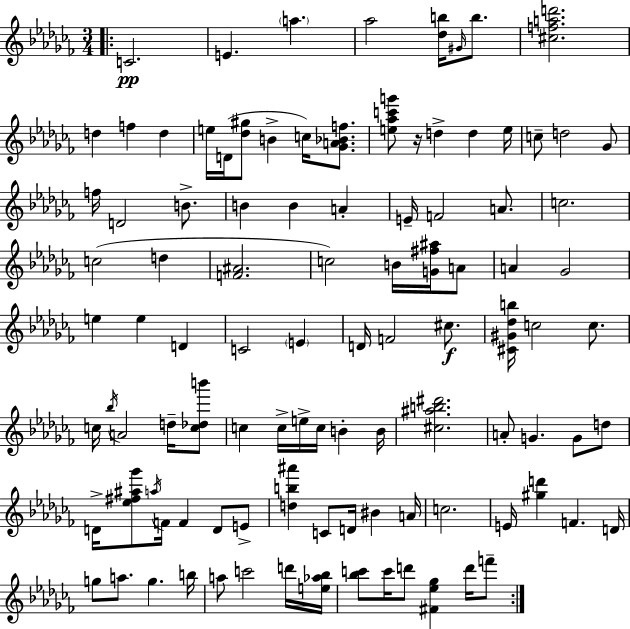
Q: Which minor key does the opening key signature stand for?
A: Ab minor